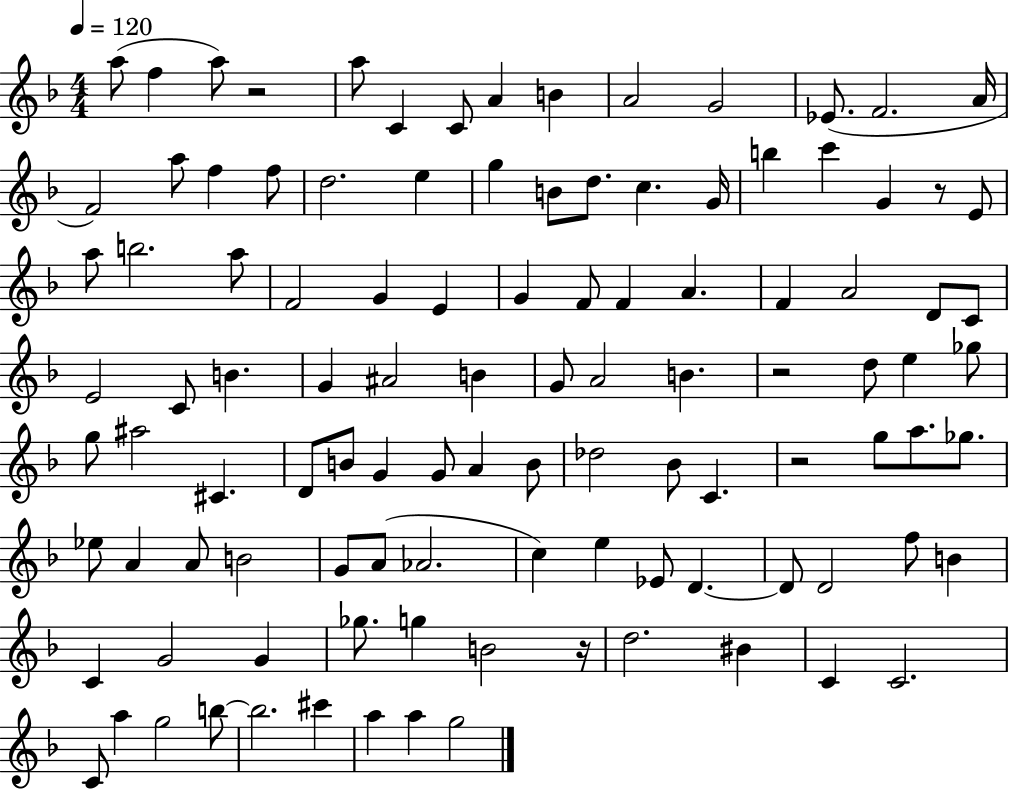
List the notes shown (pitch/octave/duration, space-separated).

A5/e F5/q A5/e R/h A5/e C4/q C4/e A4/q B4/q A4/h G4/h Eb4/e. F4/h. A4/s F4/h A5/e F5/q F5/e D5/h. E5/q G5/q B4/e D5/e. C5/q. G4/s B5/q C6/q G4/q R/e E4/e A5/e B5/h. A5/e F4/h G4/q E4/q G4/q F4/e F4/q A4/q. F4/q A4/h D4/e C4/e E4/h C4/e B4/q. G4/q A#4/h B4/q G4/e A4/h B4/q. R/h D5/e E5/q Gb5/e G5/e A#5/h C#4/q. D4/e B4/e G4/q G4/e A4/q B4/e Db5/h Bb4/e C4/q. R/h G5/e A5/e. Gb5/e. Eb5/e A4/q A4/e B4/h G4/e A4/e Ab4/h. C5/q E5/q Eb4/e D4/q. D4/e D4/h F5/e B4/q C4/q G4/h G4/q Gb5/e. G5/q B4/h R/s D5/h. B#4/q C4/q C4/h. C4/e A5/q G5/h B5/e B5/h. C#6/q A5/q A5/q G5/h